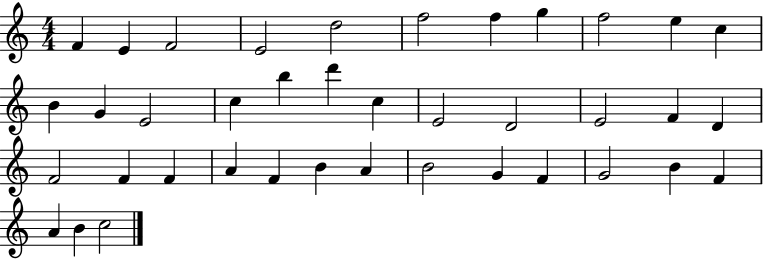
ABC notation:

X:1
T:
M:4/4
L:1/8
K:C
F2 E2 F4 | E4 d4 | f4 f2 g2 | f4 e2 c2 |
B2 G2 E4 | c2 b2 d'2 c2 | E4 D4 | E4 F2 D2 |
F4 F2 F2 | A2 F2 B2 A2 | B4 G2 F2 | G4 B2 F2 |
A2 B2 c4 |]